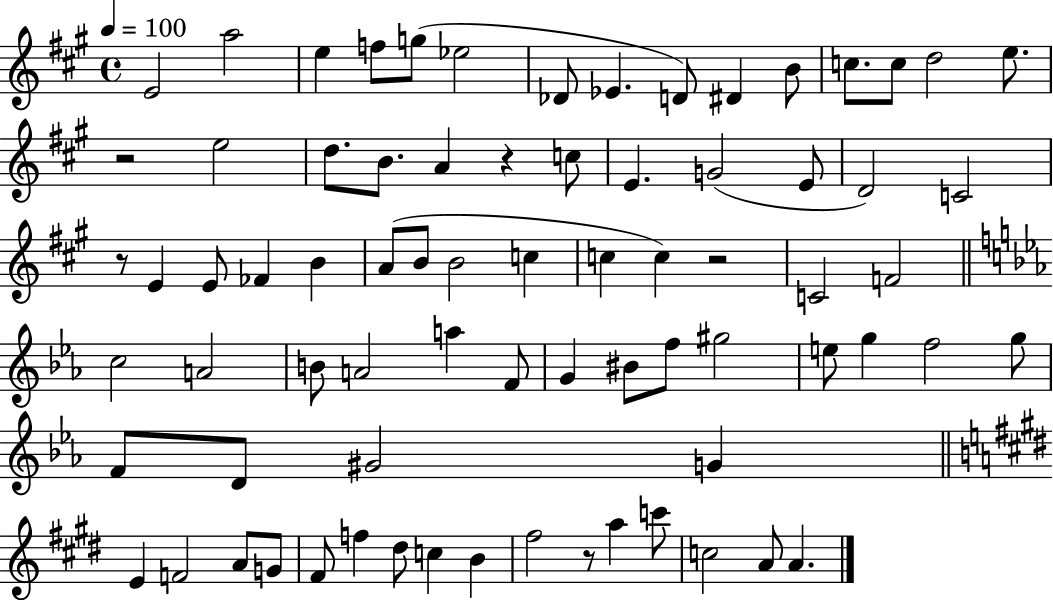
{
  \clef treble
  \time 4/4
  \defaultTimeSignature
  \key a \major
  \tempo 4 = 100
  e'2 a''2 | e''4 f''8 g''8( ees''2 | des'8 ees'4. d'8) dis'4 b'8 | c''8. c''8 d''2 e''8. | \break r2 e''2 | d''8. b'8. a'4 r4 c''8 | e'4. g'2( e'8 | d'2) c'2 | \break r8 e'4 e'8 fes'4 b'4 | a'8( b'8 b'2 c''4 | c''4 c''4) r2 | c'2 f'2 | \break \bar "||" \break \key ees \major c''2 a'2 | b'8 a'2 a''4 f'8 | g'4 bis'8 f''8 gis''2 | e''8 g''4 f''2 g''8 | \break f'8 d'8 gis'2 g'4 | \bar "||" \break \key e \major e'4 f'2 a'8 g'8 | fis'8 f''4 dis''8 c''4 b'4 | fis''2 r8 a''4 c'''8 | c''2 a'8 a'4. | \break \bar "|."
}